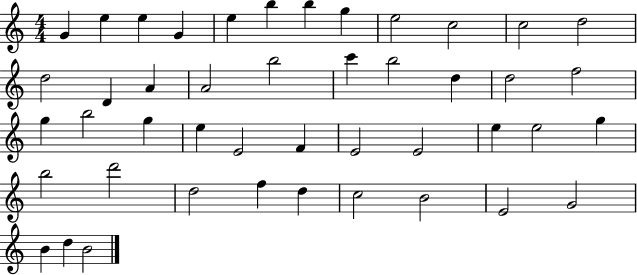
{
  \clef treble
  \numericTimeSignature
  \time 4/4
  \key c \major
  g'4 e''4 e''4 g'4 | e''4 b''4 b''4 g''4 | e''2 c''2 | c''2 d''2 | \break d''2 d'4 a'4 | a'2 b''2 | c'''4 b''2 d''4 | d''2 f''2 | \break g''4 b''2 g''4 | e''4 e'2 f'4 | e'2 e'2 | e''4 e''2 g''4 | \break b''2 d'''2 | d''2 f''4 d''4 | c''2 b'2 | e'2 g'2 | \break b'4 d''4 b'2 | \bar "|."
}